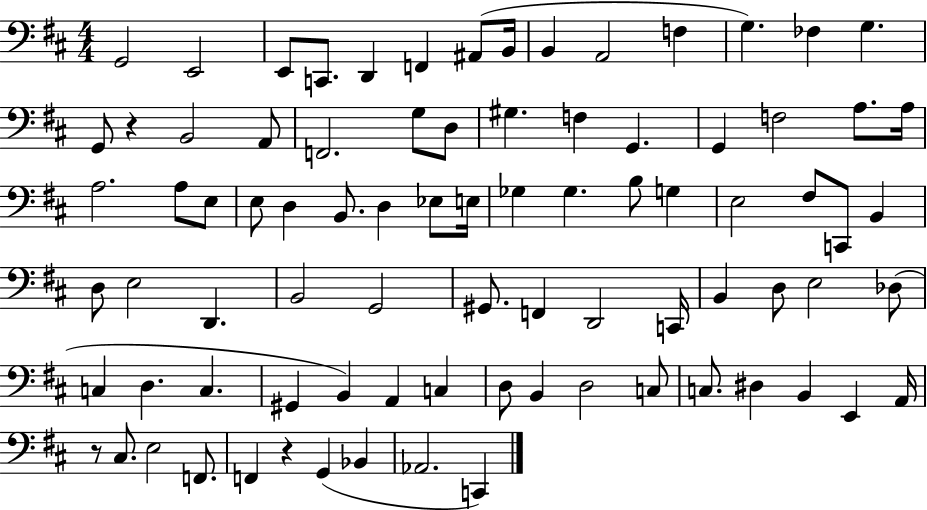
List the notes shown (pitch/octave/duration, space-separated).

G2/h E2/h E2/e C2/e. D2/q F2/q A#2/e B2/s B2/q A2/h F3/q G3/q. Fb3/q G3/q. G2/e R/q B2/h A2/e F2/h. G3/e D3/e G#3/q. F3/q G2/q. G2/q F3/h A3/e. A3/s A3/h. A3/e E3/e E3/e D3/q B2/e. D3/q Eb3/e E3/s Gb3/q Gb3/q. B3/e G3/q E3/h F#3/e C2/e B2/q D3/e E3/h D2/q. B2/h G2/h G#2/e. F2/q D2/h C2/s B2/q D3/e E3/h Db3/e C3/q D3/q. C3/q. G#2/q B2/q A2/q C3/q D3/e B2/q D3/h C3/e C3/e. D#3/q B2/q E2/q A2/s R/e C#3/e. E3/h F2/e. F2/q R/q G2/q Bb2/q Ab2/h. C2/q